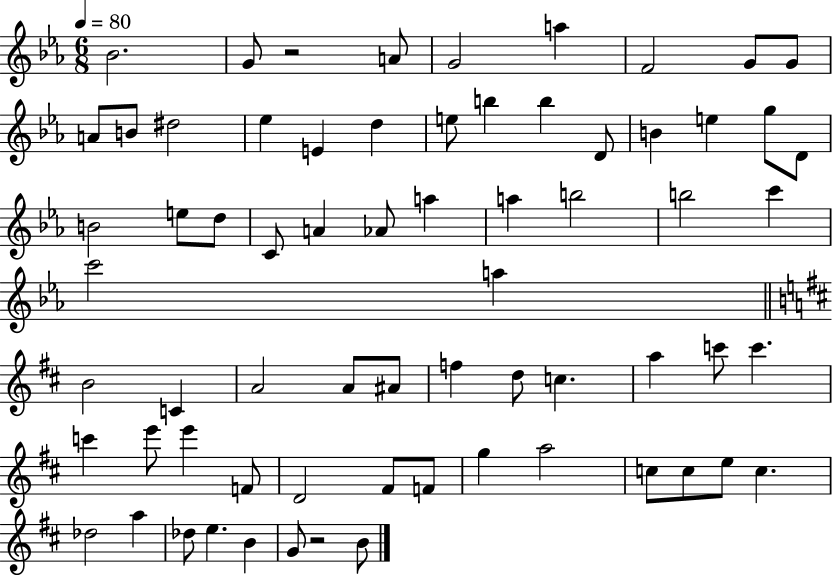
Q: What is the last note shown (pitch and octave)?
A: B4